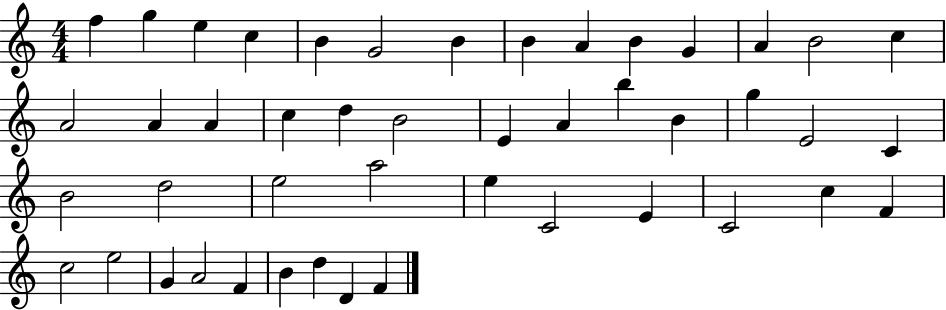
X:1
T:
M:4/4
L:1/8
K:C
f2 g2 e2 c2 | B2 G4 B2 | B2 A2 B2 G2 | A2 B4 c2 |
A4 A2 A2 | c2 d2 B4 | E2 A2 b2 B2 | g2 E4 C2 |
B4 d4 | e4 a4 | e2 C4 E2 | C4 c2 F2 |
c4 e4 | G2 A4 F2 | B2 d2 D2 F2 |]